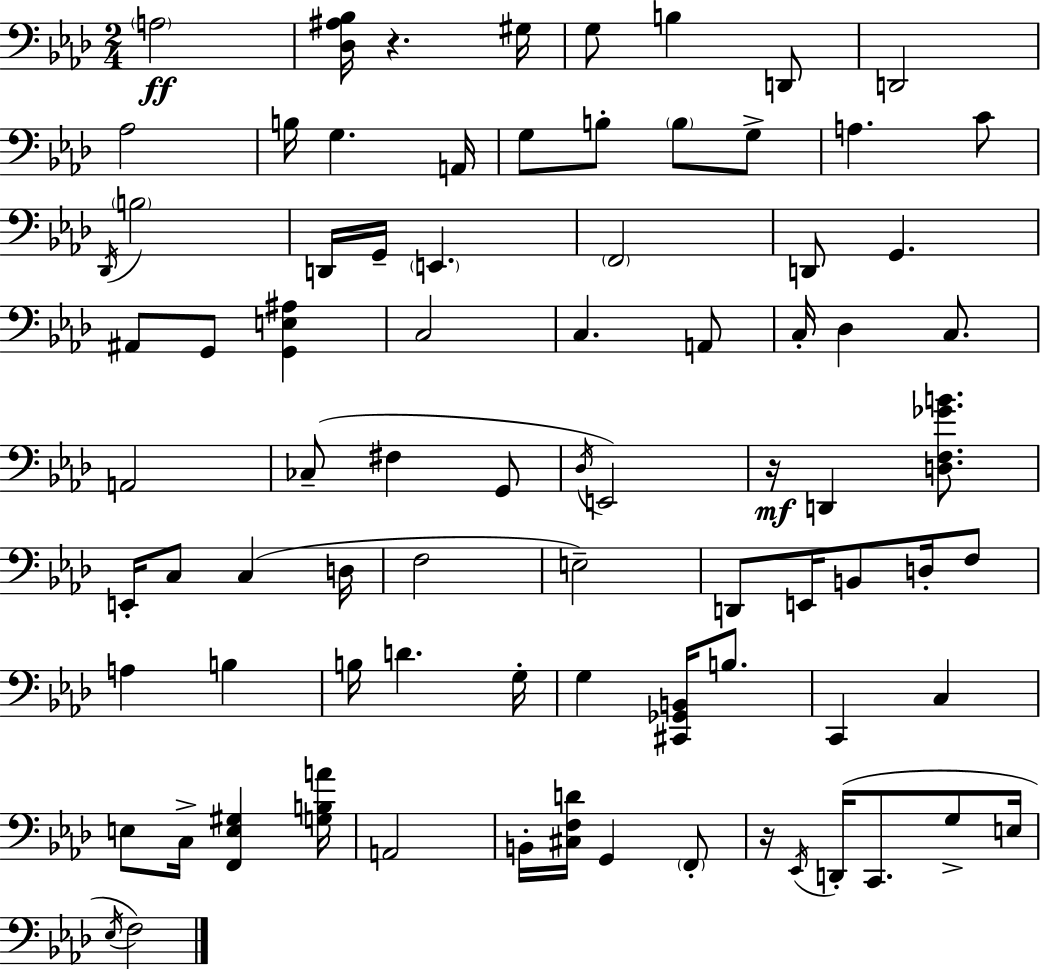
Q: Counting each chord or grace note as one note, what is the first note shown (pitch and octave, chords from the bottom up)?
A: A3